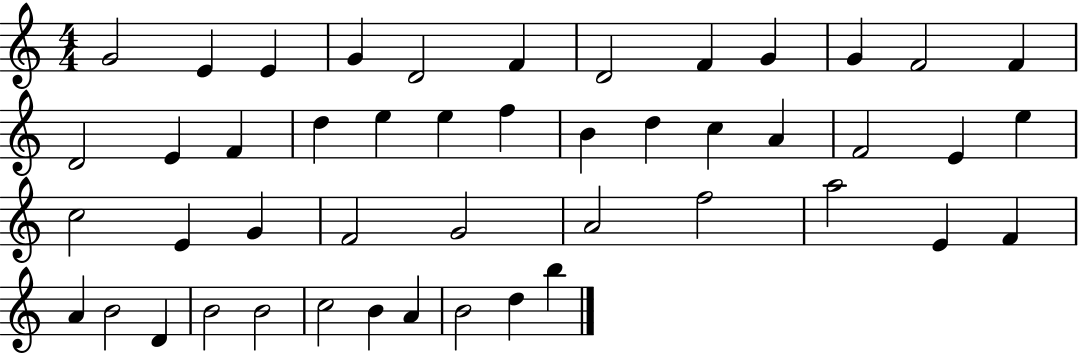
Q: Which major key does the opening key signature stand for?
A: C major